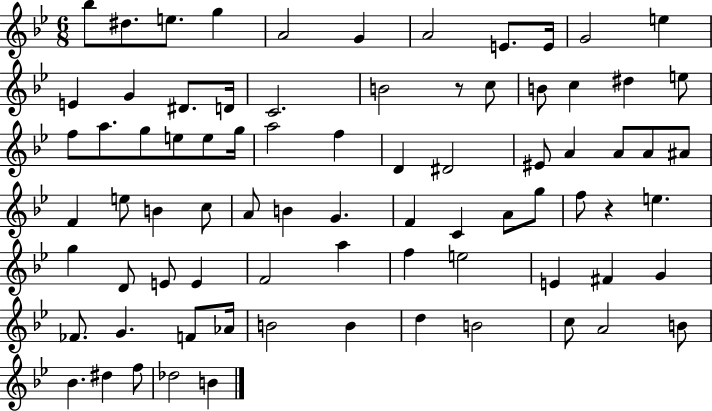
{
  \clef treble
  \numericTimeSignature
  \time 6/8
  \key bes \major
  bes''8 dis''8. e''8. g''4 | a'2 g'4 | a'2 e'8. e'16 | g'2 e''4 | \break e'4 g'4 dis'8. d'16 | c'2. | b'2 r8 c''8 | b'8 c''4 dis''4 e''8 | \break f''8 a''8. g''8 e''8 e''8 g''16 | a''2 f''4 | d'4 dis'2 | eis'8 a'4 a'8 a'8 ais'8 | \break f'4 e''8 b'4 c''8 | a'8 b'4 g'4. | f'4 c'4 a'8 g''8 | f''8 r4 e''4. | \break g''4 d'8 e'8 e'4 | f'2 a''4 | f''4 e''2 | e'4 fis'4 g'4 | \break fes'8. g'4. f'8 aes'16 | b'2 b'4 | d''4 b'2 | c''8 a'2 b'8 | \break bes'4. dis''4 f''8 | des''2 b'4 | \bar "|."
}